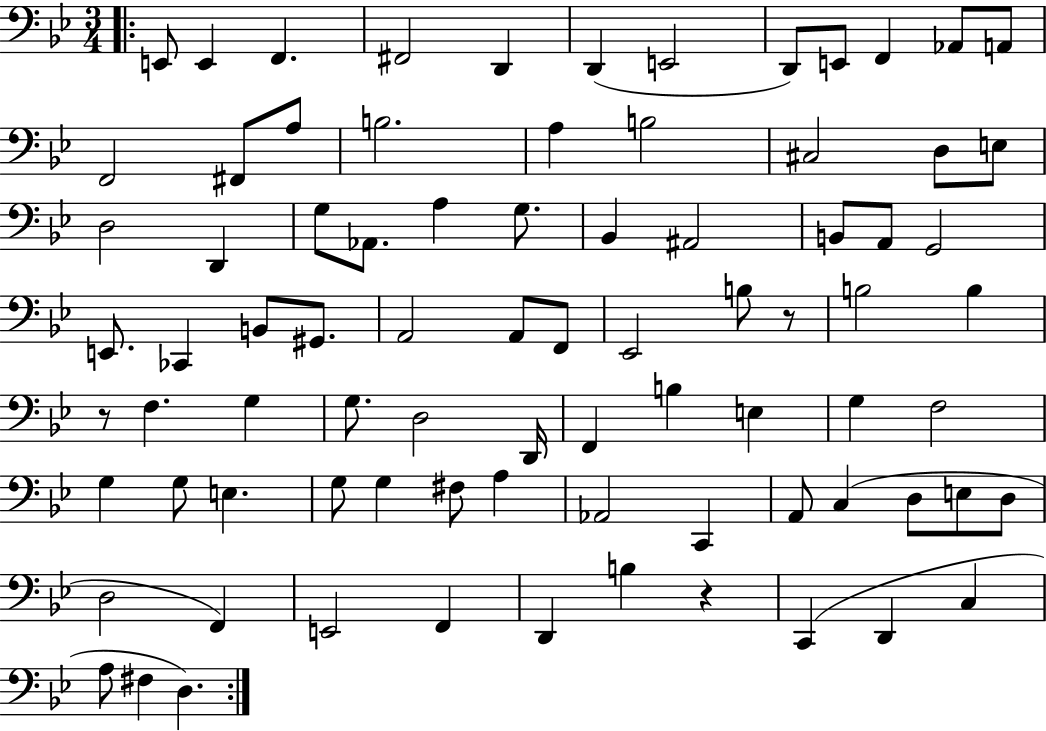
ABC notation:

X:1
T:
M:3/4
L:1/8
K:Bb clef=bass
|: =E,, =E,,2 F,,3 | ^F,,4 D,,2 | (D,,2 =E,,4 | D,,) =E,, F,,2 _A,, =A,, |
F,,4 ^F,, A, | =B,6 | A,2 =B,4 | ^C,4 D, =E, |
D,4 D,,2 | G, _A,,3/2 =A,2 G,3/2 | B,,2 ^A,,4 | =B,, A,, G,,4 |
=E,,3/2 _C,,2 =B,, ^G,,3/2 | A,,4 A,, F,, | E,,4 =B, z | =B,4 =B,2 |
z F,3 G,2 | G,3/2 D,4 D,,/2 | F,,2 =B,2 =E,2 | G,2 F,4 |
G,2 G, =E,3 | G, G,2 ^F, A,2 | _A,,4 C,,2 | A,, (C,2 D, =E, D, |
D,4 F,,2) | =E,,4 F,,2 | D,,2 =B,2 z2 | (C,,2 D,,2 C,2 |
A, ^F,2 D,3) :|